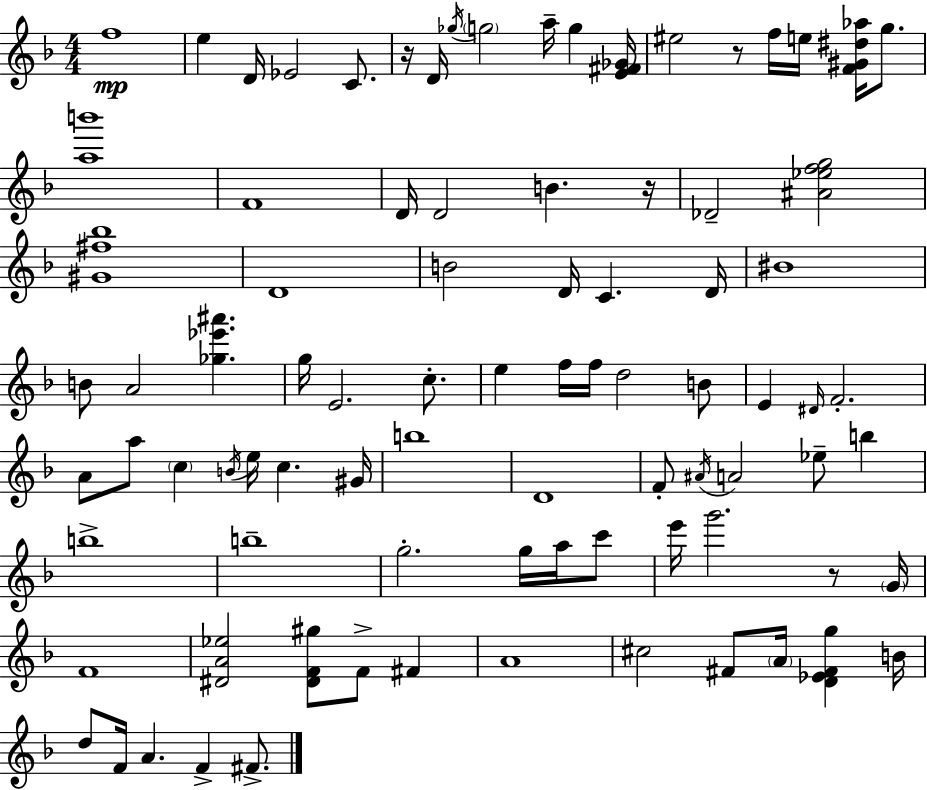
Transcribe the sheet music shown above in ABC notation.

X:1
T:
M:4/4
L:1/8
K:F
!mp!f8 | e2 D/2 _E4 C3/2 | z/2 D/2 {/_g/2} =g4 !tenuto!a/2 =g2 [E^F_G]/2 | ^e4 z f/2 =e/2 [F^G^d_a]/2 =g3/2 |
[a=b']8 | F8 | D/2 D4 =B3 z/2 | !tenuto!_D4 [^A_efg]4 |
[^G^fb]8 | D8 | =B4 D/2 C3 D/2 | ^B8 |
=B A4 [_g_e'^a']3 | g/2 E6 .c3/2 | e2 f/2 f/2 d4 =B | E2 {^D/2} .F6 |
A a c2 {/=B/2} e/2 c3 ^G/2 | =b8 | D8 | .F {/^A/2} =A4 !tenuto!_e =b2 |
!accent!=b8 | !tenuto!=b8 | .g6 g/2 a/2 c' | e'/2 g'6 z G/2 |
F8 | [^DA_e]4 [^DF^g] !accent!F ^F2 | A8 | ^c4 ^F A/2 [D_E^Fg]2 =B/2 |
d F/2 A3 !accent!F2 !accent!^F3/2 |]